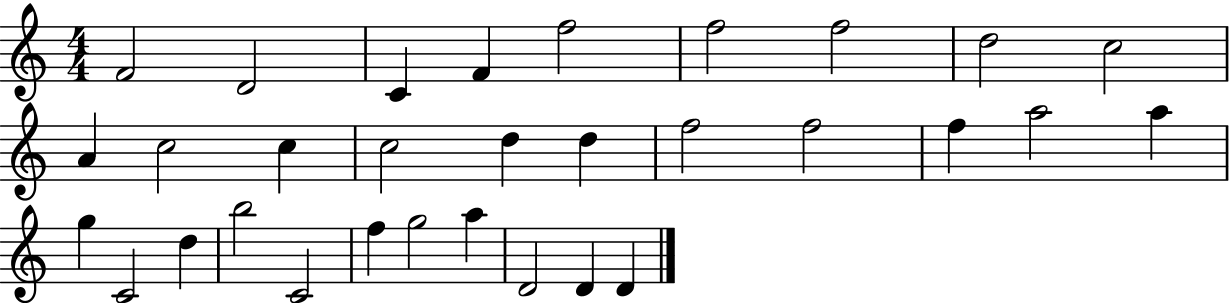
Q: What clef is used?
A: treble